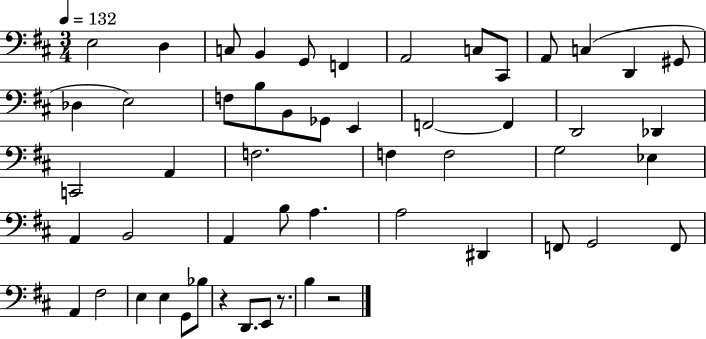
E3/h D3/q C3/e B2/q G2/e F2/q A2/h C3/e C#2/e A2/e C3/q D2/q G#2/e Db3/q E3/h F3/e B3/e B2/e Gb2/e E2/q F2/h F2/q D2/h Db2/q C2/h A2/q F3/h. F3/q F3/h G3/h Eb3/q A2/q B2/h A2/q B3/e A3/q. A3/h D#2/q F2/e G2/h F2/e A2/q F#3/h E3/q E3/q G2/e Bb3/e R/q D2/e. E2/e R/e. B3/q R/h